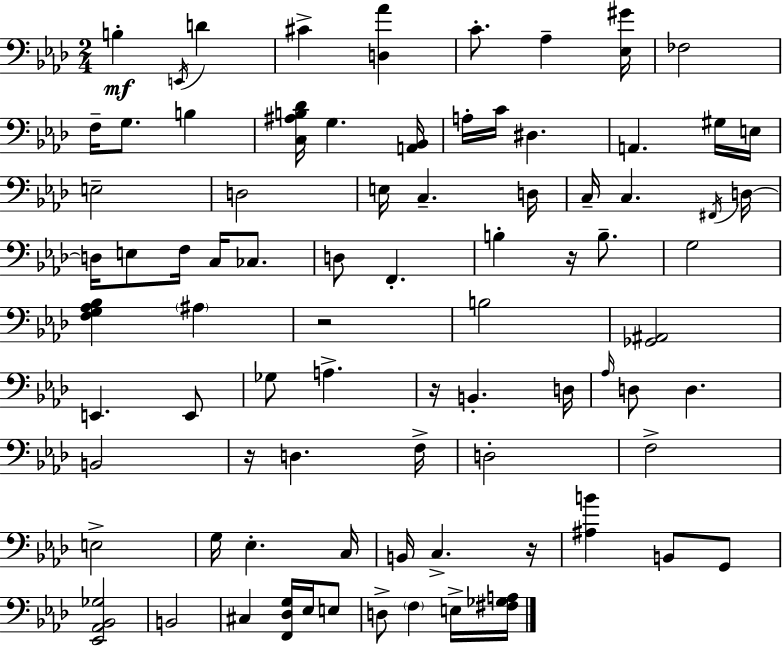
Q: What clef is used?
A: bass